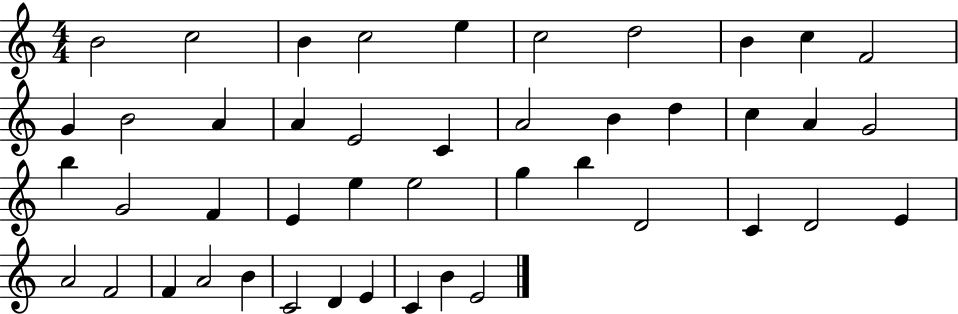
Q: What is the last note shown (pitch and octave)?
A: E4